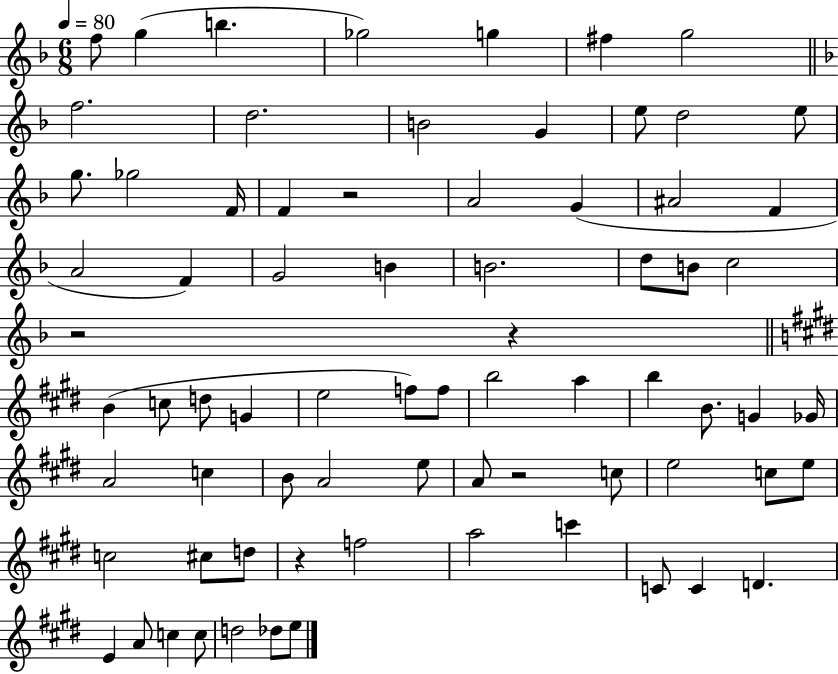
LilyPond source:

{
  \clef treble
  \numericTimeSignature
  \time 6/8
  \key f \major
  \tempo 4 = 80
  f''8 g''4( b''4. | ges''2) g''4 | fis''4 g''2 | \bar "||" \break \key d \minor f''2. | d''2. | b'2 g'4 | e''8 d''2 e''8 | \break g''8. ges''2 f'16 | f'4 r2 | a'2 g'4( | ais'2 f'4 | \break a'2 f'4) | g'2 b'4 | b'2. | d''8 b'8 c''2 | \break r2 r4 | \bar "||" \break \key e \major b'4( c''8 d''8 g'4 | e''2 f''8) f''8 | b''2 a''4 | b''4 b'8. g'4 ges'16 | \break a'2 c''4 | b'8 a'2 e''8 | a'8 r2 c''8 | e''2 c''8 e''8 | \break c''2 cis''8 d''8 | r4 f''2 | a''2 c'''4 | c'8 c'4 d'4. | \break e'4 a'8 c''4 c''8 | d''2 des''8 e''8 | \bar "|."
}